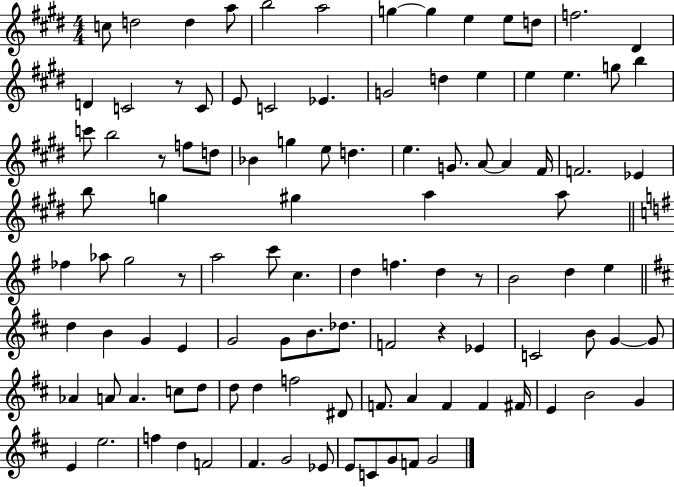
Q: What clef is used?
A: treble